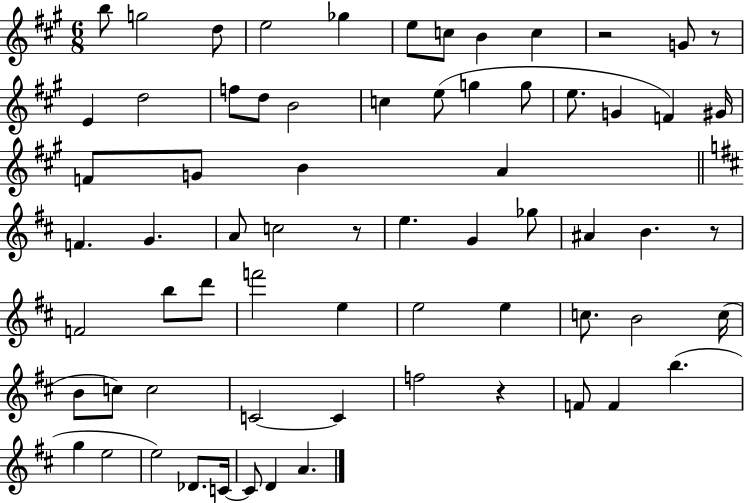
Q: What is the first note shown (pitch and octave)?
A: B5